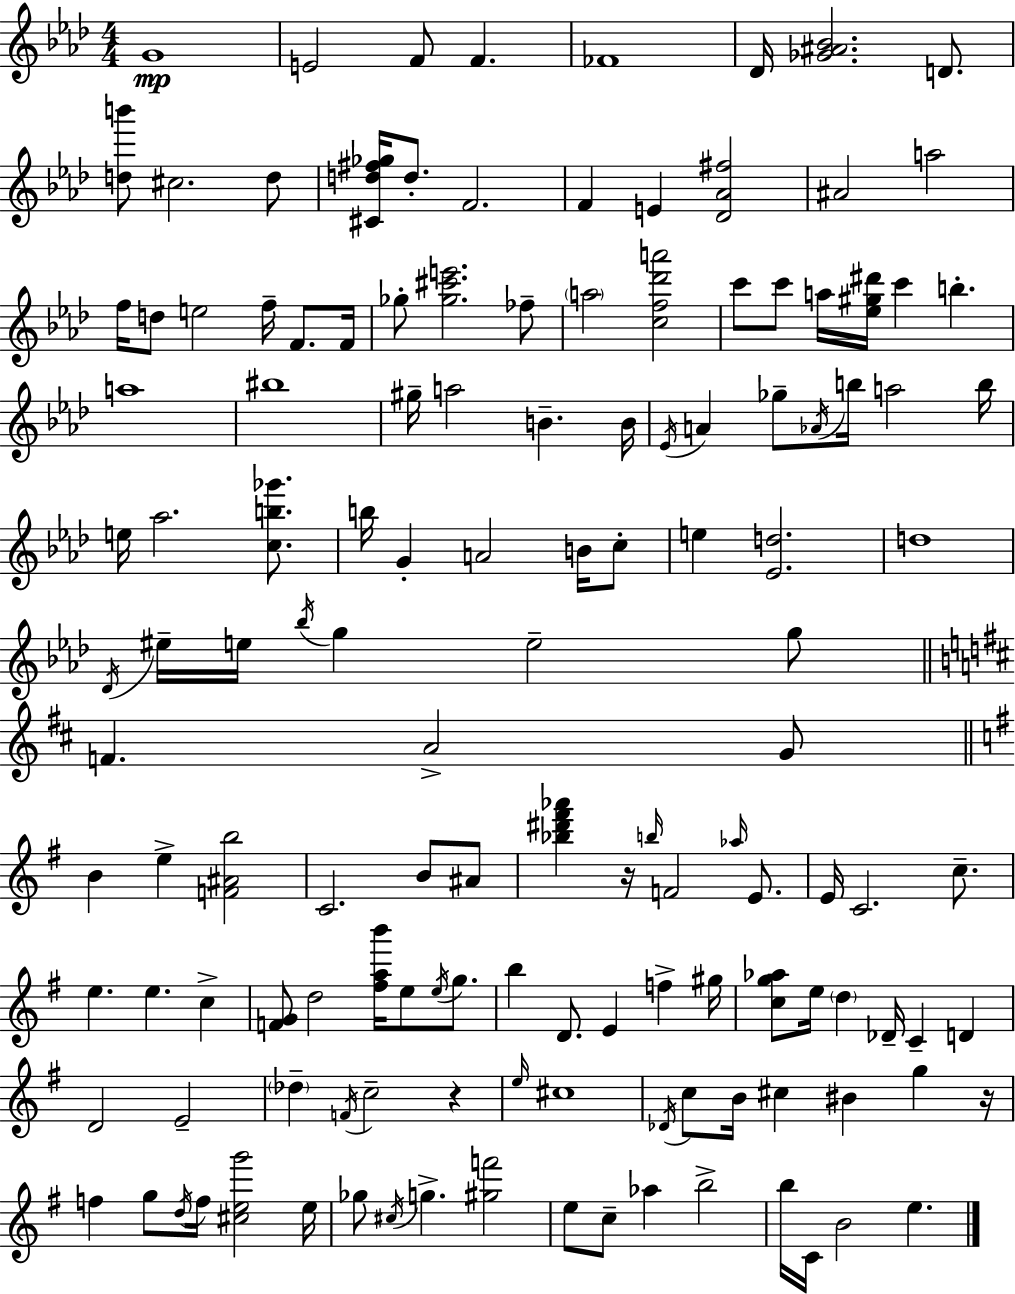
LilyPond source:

{
  \clef treble
  \numericTimeSignature
  \time 4/4
  \key aes \major
  g'1\mp | e'2 f'8 f'4. | fes'1 | des'16 <ges' ais' bes'>2. d'8. | \break <d'' b'''>8 cis''2. d''8 | <cis' d'' fis'' ges''>16 d''8.-. f'2. | f'4 e'4 <des' aes' fis''>2 | ais'2 a''2 | \break f''16 d''8 e''2 f''16-- f'8. f'16 | ges''8-. <ges'' cis''' e'''>2. fes''8-- | \parenthesize a''2 <c'' f'' des''' a'''>2 | c'''8 c'''8 a''16 <ees'' gis'' dis'''>16 c'''4 b''4.-. | \break a''1 | bis''1 | gis''16-- a''2 b'4.-- b'16 | \acciaccatura { ees'16 } a'4 ges''8-- \acciaccatura { aes'16 } b''16 a''2 b''16 | \break e''16 aes''2. <c'' b'' ges'''>8. | b''16 g'4-. a'2 b'16 c''8-. | e''4 <ees' d''>2. | d''1 | \break \acciaccatura { des'16 } eis''16-- e''16 \acciaccatura { bes''16 } g''4 e''2-- g''8 | \bar "||" \break \key d \major f'4. a'2-> g'8 | \bar "||" \break \key g \major b'4 e''4-> <f' ais' b''>2 | c'2. b'8 ais'8 | <bes'' dis''' fis''' aes'''>4 r16 \grace { b''16 } f'2 \grace { aes''16 } e'8. | e'16 c'2. c''8.-- | \break e''4. e''4. c''4-> | <f' g'>8 d''2 <fis'' a'' b'''>16 e''8 \acciaccatura { e''16 } g''8. | b''4 d'8. e'4 f''4-> gis''16 | <c'' g'' aes''>8 e''16 \parenthesize d''4 des'16-- c'4-- d'4 | \break d'2 e'2-- | \parenthesize des''4-- \acciaccatura { f'16 } c''2-- r4 | \grace { e''16 } cis''1 | \acciaccatura { des'16 } c''8 b'16 cis''4 bis'4 g''4 r16 | \break f''4 g''8 \acciaccatura { d''16 } f''16 <cis'' e'' g'''>2 e''16 | ges''8 \acciaccatura { cis''16 } g''4.-> <gis'' f'''>2 | e''8 c''8-- aes''4 b''2-> | b''16 c'16 b'2 e''4. | \break \bar "|."
}